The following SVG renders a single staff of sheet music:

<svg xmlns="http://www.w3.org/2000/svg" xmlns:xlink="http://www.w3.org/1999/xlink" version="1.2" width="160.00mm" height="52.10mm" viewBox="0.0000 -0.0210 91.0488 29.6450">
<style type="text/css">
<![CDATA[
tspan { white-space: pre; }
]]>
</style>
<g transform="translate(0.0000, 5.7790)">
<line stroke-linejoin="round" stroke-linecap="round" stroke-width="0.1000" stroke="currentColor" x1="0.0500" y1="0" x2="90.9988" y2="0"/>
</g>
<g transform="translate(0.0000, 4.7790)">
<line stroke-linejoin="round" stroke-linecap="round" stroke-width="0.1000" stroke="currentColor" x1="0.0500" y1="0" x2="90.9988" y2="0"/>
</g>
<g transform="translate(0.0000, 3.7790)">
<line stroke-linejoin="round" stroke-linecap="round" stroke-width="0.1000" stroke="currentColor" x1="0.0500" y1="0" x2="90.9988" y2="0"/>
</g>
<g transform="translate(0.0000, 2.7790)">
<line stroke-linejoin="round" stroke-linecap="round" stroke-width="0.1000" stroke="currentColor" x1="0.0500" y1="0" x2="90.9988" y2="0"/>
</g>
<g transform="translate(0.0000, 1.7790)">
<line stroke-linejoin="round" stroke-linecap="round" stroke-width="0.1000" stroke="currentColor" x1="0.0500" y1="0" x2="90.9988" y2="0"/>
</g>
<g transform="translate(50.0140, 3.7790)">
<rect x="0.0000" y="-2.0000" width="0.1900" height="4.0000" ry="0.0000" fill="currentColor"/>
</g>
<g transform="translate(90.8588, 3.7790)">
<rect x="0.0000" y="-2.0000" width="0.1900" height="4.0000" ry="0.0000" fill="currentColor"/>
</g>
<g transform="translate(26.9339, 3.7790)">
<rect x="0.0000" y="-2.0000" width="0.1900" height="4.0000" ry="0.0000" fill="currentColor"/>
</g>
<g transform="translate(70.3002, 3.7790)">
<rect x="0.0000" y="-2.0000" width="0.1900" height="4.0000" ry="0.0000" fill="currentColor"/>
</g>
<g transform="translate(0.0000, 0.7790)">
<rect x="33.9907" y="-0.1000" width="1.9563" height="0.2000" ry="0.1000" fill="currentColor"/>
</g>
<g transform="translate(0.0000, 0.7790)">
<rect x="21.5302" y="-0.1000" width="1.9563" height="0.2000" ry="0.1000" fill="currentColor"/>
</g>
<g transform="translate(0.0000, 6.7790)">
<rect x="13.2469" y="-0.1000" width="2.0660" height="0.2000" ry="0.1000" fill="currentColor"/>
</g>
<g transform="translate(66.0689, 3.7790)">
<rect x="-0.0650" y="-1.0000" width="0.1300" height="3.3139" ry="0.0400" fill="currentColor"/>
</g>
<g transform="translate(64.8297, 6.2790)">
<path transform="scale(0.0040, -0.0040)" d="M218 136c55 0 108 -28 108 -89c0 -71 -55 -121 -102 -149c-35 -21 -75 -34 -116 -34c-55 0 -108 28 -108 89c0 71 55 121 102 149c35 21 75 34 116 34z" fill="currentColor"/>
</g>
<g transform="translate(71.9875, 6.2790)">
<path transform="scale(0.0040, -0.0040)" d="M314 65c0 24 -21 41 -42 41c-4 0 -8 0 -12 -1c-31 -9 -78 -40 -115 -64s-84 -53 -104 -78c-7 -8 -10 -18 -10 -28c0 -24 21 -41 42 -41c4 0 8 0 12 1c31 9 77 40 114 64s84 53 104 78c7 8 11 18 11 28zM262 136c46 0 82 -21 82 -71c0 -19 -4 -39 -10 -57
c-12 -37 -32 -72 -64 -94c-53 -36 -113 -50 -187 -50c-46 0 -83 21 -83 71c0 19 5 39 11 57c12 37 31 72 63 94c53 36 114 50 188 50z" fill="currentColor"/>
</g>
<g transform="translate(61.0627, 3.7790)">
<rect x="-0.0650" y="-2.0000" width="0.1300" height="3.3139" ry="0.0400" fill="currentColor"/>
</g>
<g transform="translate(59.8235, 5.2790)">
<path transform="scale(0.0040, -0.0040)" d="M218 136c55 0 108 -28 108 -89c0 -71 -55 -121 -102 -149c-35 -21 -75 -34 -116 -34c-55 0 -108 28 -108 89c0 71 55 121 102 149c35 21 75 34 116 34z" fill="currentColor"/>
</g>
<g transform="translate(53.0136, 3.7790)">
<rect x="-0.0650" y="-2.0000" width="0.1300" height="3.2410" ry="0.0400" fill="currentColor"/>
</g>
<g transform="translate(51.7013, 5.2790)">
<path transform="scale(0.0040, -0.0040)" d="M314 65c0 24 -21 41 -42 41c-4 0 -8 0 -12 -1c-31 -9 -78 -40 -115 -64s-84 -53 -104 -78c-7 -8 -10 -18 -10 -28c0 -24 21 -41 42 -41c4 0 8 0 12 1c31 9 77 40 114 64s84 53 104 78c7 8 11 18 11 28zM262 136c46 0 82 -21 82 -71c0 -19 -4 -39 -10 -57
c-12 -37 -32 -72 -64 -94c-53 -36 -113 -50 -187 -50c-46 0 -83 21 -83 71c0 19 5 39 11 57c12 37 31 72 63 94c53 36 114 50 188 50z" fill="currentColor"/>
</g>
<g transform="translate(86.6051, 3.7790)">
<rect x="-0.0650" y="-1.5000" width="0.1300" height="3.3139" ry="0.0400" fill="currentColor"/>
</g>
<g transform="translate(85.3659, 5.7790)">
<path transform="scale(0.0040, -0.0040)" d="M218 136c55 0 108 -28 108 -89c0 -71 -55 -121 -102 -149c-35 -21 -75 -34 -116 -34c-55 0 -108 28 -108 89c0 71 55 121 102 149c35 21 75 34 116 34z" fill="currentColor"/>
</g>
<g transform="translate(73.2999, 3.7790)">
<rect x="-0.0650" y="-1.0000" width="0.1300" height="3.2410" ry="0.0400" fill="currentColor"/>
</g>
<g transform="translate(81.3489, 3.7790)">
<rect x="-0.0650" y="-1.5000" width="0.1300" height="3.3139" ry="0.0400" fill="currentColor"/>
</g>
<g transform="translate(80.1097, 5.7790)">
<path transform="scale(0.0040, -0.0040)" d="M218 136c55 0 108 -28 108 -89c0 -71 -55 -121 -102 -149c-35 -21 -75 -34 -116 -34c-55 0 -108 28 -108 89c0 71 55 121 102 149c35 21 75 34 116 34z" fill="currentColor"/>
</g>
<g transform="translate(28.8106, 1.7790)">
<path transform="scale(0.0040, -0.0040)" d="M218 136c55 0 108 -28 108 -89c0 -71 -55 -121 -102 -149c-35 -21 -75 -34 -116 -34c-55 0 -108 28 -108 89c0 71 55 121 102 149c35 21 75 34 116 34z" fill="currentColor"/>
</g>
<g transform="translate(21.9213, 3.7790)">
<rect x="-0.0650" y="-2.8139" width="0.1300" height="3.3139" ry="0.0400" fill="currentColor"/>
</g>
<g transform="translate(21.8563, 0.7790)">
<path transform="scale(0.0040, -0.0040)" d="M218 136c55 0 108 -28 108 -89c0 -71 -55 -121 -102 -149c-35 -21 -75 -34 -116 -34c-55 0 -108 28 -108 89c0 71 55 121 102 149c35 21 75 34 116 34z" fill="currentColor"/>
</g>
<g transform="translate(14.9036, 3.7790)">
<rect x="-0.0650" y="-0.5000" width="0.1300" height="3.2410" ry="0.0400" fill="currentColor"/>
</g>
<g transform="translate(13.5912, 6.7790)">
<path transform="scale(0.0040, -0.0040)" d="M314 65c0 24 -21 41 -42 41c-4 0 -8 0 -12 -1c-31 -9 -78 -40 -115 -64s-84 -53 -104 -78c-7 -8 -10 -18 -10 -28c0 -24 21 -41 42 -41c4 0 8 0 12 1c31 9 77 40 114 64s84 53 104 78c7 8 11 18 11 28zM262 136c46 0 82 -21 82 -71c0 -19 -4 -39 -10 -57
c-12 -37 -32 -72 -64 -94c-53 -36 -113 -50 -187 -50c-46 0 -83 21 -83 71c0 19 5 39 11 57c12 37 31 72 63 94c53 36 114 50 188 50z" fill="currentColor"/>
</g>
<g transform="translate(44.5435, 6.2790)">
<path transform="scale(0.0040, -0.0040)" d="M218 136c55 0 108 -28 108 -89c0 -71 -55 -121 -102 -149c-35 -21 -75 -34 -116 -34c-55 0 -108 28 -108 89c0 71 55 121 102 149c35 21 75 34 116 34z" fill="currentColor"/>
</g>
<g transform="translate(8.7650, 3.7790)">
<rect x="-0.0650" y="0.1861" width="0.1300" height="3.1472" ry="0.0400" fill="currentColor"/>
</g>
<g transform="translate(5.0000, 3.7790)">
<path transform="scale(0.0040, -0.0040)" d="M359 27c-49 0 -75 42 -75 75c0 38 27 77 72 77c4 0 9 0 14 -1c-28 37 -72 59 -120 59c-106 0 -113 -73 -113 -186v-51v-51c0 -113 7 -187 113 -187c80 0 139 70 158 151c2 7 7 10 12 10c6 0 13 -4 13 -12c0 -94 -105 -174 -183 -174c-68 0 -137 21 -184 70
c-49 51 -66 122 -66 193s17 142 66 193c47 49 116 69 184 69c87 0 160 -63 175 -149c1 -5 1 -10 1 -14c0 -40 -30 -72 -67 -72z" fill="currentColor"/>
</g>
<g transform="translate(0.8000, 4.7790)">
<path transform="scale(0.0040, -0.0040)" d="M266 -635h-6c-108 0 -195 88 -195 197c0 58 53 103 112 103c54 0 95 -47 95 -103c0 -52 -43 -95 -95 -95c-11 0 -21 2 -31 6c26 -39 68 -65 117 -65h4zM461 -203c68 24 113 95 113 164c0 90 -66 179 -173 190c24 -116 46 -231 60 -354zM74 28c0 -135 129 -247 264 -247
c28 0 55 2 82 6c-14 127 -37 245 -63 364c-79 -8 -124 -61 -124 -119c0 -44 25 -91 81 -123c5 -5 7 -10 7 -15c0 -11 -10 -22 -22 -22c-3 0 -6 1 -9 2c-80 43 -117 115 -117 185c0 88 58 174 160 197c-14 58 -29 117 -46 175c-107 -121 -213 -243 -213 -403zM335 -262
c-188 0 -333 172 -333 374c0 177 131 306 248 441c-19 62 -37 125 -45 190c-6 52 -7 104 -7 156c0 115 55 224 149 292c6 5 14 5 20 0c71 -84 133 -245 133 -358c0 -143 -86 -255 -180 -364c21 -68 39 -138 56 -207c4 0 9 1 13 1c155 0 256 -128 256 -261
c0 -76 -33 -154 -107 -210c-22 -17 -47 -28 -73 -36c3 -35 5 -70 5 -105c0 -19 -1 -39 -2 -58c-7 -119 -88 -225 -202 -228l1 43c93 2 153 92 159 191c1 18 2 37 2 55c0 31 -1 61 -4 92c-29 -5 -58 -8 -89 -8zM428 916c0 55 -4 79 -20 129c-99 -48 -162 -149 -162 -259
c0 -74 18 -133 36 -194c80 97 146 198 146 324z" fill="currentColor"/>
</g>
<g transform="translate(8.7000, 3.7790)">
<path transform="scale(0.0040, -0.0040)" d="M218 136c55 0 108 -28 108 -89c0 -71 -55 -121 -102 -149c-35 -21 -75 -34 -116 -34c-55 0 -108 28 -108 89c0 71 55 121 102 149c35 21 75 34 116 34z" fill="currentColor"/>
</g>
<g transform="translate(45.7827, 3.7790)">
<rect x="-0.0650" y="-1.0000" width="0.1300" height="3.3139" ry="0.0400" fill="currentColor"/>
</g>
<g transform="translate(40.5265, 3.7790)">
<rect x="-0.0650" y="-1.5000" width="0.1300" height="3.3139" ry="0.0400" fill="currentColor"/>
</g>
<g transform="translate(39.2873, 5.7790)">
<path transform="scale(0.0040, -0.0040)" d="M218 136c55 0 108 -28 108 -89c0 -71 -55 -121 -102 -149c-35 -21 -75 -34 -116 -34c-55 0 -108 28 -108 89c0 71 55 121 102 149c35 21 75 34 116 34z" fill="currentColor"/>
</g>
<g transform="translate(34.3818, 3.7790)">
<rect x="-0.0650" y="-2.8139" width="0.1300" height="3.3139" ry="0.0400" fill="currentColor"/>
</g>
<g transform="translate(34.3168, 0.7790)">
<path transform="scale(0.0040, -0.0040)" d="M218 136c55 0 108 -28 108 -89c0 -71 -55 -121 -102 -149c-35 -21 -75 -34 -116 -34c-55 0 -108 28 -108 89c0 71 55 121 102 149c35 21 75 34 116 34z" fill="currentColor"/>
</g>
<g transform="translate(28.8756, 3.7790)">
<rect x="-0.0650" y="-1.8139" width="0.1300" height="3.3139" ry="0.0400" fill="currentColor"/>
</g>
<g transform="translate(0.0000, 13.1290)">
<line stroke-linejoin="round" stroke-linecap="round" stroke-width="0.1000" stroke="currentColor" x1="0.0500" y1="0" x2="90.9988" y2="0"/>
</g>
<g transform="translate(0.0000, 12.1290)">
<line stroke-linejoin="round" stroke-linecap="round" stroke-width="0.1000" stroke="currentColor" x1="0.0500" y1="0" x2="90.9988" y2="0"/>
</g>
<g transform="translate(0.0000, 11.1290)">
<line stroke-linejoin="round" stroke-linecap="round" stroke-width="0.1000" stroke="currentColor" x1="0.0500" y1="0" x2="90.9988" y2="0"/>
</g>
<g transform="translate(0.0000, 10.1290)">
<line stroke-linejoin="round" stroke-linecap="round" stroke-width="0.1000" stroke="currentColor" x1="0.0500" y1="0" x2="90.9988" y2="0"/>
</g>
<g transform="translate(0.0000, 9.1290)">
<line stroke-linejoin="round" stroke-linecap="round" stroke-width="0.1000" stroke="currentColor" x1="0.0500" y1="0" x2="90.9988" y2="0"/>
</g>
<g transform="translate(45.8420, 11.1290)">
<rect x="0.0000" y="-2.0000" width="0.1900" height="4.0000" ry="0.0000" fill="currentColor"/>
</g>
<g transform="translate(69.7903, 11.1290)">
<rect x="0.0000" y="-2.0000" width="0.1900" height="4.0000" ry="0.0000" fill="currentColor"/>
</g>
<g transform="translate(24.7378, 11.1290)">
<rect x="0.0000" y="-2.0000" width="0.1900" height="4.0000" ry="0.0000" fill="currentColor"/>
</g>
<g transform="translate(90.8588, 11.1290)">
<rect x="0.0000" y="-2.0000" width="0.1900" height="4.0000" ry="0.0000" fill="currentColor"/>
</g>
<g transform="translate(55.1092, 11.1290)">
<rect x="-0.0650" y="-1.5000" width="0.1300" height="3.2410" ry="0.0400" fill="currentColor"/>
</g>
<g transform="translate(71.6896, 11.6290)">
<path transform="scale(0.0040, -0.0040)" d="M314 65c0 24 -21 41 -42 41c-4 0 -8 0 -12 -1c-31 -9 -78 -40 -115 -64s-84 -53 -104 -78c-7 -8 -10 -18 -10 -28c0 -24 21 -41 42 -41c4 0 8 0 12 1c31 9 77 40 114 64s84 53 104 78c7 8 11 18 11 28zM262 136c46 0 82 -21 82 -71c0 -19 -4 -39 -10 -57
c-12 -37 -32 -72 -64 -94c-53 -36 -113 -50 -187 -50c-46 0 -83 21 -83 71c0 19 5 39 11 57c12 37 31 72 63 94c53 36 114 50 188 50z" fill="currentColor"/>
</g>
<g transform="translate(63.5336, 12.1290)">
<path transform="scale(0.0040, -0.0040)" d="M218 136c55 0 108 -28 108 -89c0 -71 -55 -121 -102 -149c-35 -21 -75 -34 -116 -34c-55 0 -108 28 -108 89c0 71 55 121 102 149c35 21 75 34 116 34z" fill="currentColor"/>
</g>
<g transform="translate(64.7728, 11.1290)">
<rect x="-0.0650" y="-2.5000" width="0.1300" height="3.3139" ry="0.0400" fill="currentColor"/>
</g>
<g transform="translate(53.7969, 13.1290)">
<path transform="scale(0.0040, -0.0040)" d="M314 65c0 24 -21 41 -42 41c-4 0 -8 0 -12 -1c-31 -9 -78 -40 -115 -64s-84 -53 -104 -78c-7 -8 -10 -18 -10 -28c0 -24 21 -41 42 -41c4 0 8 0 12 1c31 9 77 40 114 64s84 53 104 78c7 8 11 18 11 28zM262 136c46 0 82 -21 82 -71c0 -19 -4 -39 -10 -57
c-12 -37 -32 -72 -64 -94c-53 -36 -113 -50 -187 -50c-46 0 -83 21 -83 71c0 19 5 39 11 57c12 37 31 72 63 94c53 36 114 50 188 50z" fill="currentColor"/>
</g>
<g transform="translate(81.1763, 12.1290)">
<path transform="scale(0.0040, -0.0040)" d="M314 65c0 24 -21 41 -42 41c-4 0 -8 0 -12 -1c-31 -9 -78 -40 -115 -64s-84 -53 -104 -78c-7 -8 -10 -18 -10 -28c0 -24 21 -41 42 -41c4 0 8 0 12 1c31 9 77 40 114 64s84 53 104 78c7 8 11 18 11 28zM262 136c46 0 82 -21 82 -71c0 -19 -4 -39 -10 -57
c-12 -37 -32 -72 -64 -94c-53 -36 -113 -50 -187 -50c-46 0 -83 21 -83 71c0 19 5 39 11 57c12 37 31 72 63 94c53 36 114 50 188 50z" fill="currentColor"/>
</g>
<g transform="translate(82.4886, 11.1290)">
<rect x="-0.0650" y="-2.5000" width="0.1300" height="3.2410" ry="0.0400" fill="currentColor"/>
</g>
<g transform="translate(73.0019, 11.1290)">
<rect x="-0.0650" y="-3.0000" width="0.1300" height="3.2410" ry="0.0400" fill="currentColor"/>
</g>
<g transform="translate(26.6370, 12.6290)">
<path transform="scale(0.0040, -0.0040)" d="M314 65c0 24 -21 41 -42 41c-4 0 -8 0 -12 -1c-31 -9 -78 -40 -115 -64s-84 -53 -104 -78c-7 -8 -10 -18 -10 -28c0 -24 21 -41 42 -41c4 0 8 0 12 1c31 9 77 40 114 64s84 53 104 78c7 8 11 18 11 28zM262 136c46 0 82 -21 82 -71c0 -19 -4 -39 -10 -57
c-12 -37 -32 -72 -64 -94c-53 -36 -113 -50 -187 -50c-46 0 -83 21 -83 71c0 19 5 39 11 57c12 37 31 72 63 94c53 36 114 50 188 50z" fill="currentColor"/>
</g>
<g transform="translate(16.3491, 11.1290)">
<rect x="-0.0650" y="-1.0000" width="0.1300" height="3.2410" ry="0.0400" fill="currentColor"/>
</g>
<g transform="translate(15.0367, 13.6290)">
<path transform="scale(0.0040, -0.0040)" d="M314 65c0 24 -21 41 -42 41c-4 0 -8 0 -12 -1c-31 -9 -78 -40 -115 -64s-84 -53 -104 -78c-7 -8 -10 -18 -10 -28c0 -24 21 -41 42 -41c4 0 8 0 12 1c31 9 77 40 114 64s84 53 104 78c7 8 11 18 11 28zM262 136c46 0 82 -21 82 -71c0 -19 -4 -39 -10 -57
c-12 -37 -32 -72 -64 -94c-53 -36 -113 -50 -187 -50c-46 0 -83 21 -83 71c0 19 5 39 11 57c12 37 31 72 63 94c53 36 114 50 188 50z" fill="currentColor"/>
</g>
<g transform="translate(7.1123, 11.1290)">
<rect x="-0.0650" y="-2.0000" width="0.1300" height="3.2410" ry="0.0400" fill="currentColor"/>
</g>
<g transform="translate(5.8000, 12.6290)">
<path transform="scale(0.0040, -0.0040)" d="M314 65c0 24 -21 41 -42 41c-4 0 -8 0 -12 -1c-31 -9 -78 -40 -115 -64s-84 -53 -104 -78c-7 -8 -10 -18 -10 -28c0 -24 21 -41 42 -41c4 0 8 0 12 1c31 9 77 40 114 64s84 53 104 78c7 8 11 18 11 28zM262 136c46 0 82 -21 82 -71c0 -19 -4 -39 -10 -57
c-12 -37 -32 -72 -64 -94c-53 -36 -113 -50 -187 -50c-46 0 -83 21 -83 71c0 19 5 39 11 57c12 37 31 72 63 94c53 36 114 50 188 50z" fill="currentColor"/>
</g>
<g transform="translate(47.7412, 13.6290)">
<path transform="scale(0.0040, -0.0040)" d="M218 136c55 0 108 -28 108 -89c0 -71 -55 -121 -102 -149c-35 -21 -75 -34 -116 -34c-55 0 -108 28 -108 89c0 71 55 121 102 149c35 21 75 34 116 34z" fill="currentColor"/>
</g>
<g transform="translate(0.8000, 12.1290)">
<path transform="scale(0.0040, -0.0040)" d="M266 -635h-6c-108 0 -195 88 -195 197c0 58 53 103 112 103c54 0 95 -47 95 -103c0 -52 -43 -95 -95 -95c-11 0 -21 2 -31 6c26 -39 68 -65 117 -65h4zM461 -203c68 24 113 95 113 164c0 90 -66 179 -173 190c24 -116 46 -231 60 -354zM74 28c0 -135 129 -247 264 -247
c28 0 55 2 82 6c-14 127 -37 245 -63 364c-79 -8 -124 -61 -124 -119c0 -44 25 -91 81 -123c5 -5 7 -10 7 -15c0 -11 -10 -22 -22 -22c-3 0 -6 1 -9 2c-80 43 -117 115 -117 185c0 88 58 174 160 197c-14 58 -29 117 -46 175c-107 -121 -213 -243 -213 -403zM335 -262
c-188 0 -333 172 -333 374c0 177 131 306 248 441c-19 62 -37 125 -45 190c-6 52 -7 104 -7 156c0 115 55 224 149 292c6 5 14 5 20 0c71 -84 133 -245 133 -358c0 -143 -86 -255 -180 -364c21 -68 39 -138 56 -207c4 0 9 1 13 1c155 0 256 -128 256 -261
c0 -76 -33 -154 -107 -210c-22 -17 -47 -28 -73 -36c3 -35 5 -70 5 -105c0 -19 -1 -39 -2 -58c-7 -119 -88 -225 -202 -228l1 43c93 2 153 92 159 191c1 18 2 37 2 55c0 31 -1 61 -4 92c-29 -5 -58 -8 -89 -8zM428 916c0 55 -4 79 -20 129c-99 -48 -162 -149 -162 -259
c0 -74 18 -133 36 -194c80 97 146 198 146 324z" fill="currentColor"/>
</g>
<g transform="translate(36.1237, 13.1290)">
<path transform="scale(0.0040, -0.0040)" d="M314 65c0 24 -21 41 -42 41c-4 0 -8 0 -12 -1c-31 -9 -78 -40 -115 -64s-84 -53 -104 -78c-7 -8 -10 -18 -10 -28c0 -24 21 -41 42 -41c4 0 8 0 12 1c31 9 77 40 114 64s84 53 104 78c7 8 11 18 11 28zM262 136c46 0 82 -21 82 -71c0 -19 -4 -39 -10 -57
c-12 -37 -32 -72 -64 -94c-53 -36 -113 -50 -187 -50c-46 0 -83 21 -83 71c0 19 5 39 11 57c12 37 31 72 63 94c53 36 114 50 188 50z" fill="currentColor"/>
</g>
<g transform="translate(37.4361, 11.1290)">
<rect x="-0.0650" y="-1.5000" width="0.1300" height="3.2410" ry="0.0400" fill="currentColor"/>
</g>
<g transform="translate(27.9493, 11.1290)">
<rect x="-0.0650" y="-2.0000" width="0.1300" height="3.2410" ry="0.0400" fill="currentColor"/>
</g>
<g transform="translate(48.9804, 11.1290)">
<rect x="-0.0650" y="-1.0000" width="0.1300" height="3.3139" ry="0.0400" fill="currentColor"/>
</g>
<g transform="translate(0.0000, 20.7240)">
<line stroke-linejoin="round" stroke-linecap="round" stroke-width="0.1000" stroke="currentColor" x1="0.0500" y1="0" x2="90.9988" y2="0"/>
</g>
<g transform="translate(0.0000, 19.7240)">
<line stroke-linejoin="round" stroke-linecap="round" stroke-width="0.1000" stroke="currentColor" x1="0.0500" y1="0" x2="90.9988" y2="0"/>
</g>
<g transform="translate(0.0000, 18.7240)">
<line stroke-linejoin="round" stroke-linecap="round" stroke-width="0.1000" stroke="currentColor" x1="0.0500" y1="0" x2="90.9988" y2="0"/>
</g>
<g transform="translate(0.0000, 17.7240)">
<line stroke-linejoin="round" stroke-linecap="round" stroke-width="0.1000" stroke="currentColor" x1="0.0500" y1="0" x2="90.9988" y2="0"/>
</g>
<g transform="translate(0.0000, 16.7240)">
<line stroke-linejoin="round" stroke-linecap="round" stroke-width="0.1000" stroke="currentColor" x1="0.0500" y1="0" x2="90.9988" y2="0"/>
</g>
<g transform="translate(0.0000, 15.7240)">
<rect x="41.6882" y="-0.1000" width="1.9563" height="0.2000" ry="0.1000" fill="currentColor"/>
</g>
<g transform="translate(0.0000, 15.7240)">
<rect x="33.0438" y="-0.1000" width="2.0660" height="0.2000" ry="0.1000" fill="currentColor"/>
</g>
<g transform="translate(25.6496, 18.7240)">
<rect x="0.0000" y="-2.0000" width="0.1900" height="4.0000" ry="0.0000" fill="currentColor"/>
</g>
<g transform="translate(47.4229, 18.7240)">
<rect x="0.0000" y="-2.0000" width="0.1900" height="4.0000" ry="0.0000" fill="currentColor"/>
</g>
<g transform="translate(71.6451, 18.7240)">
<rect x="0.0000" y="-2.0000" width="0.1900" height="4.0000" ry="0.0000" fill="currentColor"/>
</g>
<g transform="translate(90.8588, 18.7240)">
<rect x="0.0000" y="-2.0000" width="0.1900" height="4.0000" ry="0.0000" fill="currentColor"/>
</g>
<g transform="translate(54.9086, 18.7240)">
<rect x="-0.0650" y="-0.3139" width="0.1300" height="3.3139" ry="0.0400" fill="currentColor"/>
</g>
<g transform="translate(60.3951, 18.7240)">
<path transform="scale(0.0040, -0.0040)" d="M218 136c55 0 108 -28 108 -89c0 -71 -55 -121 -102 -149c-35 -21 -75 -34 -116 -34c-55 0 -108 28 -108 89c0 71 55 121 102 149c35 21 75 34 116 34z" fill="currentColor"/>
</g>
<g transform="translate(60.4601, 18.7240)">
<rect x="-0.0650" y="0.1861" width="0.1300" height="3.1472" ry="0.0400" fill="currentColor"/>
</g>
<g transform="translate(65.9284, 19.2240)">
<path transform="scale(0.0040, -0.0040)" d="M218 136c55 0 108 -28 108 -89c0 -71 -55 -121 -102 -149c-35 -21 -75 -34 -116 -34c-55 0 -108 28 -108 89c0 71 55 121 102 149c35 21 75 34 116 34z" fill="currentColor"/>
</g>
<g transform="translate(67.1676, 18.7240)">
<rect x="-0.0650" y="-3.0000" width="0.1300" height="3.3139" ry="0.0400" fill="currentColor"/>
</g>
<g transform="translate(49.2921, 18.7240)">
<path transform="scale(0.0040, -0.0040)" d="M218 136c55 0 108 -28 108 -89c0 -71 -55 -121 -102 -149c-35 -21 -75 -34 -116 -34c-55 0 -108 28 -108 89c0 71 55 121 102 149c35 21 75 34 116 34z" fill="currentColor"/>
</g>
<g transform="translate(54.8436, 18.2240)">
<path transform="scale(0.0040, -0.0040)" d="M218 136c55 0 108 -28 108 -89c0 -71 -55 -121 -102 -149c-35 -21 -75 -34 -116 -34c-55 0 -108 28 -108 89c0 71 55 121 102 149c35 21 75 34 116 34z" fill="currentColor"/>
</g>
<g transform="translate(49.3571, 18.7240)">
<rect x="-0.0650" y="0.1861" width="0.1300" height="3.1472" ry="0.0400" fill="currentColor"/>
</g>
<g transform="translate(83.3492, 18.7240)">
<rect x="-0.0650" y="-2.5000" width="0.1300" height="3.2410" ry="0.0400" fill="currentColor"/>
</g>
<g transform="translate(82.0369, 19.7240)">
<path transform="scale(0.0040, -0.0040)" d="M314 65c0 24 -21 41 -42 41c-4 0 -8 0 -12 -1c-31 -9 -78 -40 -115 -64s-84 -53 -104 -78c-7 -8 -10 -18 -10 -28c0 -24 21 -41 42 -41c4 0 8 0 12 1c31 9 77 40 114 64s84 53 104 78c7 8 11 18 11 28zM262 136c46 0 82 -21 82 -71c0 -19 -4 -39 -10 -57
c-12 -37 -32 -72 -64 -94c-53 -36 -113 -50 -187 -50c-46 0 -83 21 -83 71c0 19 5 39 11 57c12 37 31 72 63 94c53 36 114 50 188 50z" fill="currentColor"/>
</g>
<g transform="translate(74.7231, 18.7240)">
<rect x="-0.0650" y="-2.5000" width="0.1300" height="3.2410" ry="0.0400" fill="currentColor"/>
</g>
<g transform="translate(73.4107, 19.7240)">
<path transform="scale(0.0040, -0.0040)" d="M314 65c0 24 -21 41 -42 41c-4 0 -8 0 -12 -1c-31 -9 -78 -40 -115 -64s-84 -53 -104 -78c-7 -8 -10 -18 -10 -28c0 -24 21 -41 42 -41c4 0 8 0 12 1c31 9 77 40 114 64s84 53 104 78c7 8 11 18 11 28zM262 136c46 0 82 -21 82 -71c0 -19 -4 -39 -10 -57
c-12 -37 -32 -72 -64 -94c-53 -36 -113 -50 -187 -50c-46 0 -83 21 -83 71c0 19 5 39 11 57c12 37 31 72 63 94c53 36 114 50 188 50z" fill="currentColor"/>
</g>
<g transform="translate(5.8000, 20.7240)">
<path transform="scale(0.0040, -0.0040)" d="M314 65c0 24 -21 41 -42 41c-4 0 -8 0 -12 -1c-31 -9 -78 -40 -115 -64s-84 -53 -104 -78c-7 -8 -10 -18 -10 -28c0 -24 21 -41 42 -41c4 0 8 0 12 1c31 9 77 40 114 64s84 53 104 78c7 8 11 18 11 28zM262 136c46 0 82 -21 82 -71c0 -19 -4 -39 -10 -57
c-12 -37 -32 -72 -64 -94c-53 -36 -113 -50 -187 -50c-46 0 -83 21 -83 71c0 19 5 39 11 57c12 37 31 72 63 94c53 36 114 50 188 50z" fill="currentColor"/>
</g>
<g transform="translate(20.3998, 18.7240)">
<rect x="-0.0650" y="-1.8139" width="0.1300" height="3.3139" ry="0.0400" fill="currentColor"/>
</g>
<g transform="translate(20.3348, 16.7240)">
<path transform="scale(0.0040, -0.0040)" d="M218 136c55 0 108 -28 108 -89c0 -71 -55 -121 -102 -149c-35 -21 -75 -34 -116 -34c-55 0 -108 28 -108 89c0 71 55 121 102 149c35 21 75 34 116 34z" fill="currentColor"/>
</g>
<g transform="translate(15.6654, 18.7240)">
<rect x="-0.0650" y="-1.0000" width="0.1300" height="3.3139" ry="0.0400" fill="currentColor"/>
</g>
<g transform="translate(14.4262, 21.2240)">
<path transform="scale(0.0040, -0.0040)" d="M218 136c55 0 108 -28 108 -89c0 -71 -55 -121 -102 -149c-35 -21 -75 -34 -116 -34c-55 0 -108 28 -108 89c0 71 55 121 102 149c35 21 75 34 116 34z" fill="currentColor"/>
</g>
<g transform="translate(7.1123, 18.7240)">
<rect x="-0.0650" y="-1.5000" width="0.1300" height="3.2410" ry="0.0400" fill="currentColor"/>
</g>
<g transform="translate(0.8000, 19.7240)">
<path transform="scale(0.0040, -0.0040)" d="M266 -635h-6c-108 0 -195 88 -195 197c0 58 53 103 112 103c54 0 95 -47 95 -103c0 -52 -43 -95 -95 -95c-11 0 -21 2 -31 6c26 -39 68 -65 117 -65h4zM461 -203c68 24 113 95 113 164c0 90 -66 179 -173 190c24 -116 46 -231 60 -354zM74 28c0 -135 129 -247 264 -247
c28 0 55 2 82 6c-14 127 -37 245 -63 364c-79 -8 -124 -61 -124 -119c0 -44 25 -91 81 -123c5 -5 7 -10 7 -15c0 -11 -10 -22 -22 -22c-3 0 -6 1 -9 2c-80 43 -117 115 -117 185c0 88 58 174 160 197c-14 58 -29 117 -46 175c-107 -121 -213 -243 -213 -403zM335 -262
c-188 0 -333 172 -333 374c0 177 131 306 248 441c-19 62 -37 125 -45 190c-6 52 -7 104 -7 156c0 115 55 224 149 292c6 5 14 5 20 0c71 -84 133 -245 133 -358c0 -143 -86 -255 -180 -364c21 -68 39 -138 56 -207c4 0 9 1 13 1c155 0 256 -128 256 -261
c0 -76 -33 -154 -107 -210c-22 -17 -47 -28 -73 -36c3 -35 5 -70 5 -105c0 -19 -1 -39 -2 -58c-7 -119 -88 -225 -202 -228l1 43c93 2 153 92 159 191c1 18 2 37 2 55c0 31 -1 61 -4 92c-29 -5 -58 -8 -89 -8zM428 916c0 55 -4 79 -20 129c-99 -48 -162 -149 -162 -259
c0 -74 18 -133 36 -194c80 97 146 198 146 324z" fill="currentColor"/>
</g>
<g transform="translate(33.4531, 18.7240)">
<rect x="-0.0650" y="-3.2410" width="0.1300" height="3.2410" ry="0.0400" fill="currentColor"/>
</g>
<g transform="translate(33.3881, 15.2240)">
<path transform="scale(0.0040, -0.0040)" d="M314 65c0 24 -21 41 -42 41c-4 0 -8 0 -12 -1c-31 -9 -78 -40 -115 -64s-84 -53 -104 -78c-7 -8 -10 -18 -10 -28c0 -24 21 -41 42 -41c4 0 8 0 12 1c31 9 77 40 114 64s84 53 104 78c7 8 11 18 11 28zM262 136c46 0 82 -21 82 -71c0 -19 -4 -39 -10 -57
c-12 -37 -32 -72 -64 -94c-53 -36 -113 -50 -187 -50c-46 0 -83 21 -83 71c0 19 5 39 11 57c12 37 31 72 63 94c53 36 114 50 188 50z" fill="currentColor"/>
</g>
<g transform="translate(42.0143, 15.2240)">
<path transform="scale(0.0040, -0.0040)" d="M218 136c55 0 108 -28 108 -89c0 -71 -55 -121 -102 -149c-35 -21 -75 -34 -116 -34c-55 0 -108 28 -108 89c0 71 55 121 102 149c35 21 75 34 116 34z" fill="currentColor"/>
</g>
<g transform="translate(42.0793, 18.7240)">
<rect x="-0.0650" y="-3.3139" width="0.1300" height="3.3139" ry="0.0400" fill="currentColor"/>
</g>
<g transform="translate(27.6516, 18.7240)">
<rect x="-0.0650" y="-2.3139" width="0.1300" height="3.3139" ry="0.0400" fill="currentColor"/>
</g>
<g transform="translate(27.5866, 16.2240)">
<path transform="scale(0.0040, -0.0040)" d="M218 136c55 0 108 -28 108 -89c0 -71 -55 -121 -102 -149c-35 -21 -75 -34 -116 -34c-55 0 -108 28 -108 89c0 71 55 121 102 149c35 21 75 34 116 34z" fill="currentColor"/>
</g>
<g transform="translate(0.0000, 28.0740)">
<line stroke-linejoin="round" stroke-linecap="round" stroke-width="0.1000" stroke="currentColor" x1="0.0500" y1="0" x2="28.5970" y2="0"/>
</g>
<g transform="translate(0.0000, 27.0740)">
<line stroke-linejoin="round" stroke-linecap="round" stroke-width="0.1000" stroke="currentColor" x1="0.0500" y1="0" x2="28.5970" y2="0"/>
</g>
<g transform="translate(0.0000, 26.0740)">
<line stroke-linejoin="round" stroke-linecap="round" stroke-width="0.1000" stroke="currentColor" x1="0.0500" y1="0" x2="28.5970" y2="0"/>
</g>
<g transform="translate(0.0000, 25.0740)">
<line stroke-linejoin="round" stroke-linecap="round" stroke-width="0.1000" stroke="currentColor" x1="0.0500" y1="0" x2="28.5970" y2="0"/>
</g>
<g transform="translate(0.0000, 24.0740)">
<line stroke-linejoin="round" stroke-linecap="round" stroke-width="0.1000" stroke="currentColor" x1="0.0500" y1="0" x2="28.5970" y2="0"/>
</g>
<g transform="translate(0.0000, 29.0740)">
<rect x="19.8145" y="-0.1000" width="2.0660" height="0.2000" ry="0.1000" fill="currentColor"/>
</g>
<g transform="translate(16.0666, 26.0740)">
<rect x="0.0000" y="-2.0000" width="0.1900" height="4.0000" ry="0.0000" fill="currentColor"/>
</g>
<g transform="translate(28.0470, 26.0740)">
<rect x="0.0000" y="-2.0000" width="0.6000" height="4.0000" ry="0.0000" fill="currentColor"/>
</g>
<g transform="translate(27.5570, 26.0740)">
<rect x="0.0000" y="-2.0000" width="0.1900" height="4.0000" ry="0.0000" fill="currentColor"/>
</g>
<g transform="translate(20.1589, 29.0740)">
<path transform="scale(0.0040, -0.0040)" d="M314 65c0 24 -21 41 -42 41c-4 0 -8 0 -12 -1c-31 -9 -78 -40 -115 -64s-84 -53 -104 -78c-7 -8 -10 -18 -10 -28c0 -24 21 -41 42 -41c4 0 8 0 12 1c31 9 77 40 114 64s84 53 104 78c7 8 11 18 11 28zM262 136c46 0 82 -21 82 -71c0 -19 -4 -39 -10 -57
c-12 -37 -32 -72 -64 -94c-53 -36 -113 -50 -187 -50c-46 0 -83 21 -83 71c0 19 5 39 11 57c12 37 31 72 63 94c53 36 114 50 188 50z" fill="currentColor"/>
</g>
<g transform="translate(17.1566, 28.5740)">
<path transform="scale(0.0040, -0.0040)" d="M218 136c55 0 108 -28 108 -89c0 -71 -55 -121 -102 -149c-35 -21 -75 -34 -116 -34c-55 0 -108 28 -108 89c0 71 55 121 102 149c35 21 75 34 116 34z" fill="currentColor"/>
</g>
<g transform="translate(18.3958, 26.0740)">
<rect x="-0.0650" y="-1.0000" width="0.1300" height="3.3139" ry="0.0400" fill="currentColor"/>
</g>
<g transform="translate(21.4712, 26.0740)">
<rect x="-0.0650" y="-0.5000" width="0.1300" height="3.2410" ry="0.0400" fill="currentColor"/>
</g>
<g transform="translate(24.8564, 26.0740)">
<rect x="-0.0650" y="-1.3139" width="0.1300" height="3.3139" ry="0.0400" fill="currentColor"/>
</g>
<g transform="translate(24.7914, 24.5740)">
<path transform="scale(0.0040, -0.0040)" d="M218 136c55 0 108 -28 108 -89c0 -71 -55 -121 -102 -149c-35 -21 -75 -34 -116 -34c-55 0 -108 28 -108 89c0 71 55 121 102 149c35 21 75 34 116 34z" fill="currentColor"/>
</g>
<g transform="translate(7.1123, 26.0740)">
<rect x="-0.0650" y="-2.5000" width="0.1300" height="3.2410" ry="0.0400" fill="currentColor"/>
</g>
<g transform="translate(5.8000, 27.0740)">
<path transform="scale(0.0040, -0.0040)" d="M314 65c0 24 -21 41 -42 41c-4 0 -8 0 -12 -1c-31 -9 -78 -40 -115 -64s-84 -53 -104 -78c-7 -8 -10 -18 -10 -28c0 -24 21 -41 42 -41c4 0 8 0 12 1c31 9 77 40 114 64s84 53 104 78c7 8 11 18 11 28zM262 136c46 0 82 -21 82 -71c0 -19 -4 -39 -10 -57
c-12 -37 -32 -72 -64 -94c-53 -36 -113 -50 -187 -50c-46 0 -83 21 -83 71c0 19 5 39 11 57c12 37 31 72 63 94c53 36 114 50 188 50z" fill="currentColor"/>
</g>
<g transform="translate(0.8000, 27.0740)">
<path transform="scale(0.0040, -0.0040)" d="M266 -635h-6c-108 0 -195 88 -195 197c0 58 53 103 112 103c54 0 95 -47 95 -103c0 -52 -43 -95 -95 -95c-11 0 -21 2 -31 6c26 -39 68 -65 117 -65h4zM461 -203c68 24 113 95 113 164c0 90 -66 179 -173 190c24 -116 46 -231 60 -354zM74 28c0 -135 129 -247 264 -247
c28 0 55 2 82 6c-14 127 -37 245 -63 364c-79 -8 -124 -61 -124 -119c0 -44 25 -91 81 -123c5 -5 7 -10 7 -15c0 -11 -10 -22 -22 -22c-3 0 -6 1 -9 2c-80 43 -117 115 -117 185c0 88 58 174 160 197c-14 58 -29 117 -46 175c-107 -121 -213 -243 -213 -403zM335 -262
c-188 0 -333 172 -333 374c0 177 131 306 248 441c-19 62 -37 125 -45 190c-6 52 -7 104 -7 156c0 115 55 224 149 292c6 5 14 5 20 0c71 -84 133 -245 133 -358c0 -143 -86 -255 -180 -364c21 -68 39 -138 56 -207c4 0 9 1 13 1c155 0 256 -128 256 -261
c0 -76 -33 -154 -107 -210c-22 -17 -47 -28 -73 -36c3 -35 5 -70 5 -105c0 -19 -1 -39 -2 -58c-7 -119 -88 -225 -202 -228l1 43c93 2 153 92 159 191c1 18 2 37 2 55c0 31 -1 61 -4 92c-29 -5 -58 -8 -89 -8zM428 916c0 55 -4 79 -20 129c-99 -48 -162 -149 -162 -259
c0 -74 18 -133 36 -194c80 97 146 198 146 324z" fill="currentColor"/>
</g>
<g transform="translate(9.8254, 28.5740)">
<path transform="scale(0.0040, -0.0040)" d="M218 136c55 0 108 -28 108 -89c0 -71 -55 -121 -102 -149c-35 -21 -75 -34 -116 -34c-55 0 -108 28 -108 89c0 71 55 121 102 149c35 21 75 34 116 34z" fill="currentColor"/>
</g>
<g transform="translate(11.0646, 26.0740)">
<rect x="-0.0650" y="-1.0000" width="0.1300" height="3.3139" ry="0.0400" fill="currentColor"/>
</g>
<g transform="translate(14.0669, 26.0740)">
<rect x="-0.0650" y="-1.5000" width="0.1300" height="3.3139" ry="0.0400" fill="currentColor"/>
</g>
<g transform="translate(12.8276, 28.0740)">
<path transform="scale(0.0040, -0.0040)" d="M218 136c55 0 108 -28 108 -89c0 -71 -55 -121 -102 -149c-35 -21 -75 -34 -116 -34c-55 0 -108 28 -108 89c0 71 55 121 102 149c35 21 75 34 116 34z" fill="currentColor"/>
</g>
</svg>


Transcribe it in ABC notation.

X:1
T:
M:C
L:1/8
K:C
B2 C4 a2 | f2 a2 E2 D2 | F4 F2 D2 | D4 E2 E2 |
F4 D4 | F4 E4 | D2 E4 G2 | A4 G4 |
E4 D2 f2 | g2 b4 b2 | B2 c2 B2 A2 | G4 G4 |
G4 D2 E2 | D2 C4 e2 |]